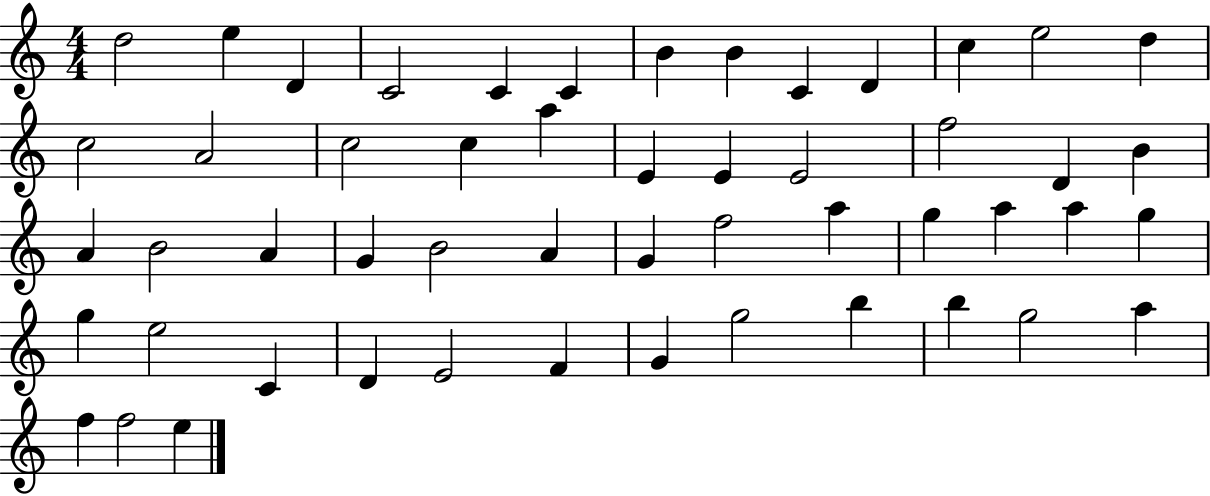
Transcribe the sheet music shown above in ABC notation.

X:1
T:
M:4/4
L:1/8
K:C
d4 e2 D2 | C4 C2 C2 | B2 B2 C2 D2 | c2 e4 d2 |
c4 A4 | c4 c2 a2 | E2 E2 E4 | f4 D2 B2 |
A2 B4 A2 | G2 B4 A2 | G2 f4 a2 | g2 a2 a2 g2 |
g2 e4 C2 | D2 E4 F2 | G2 g4 b2 | b2 g4 a2 |
f2 f4 e2 |]